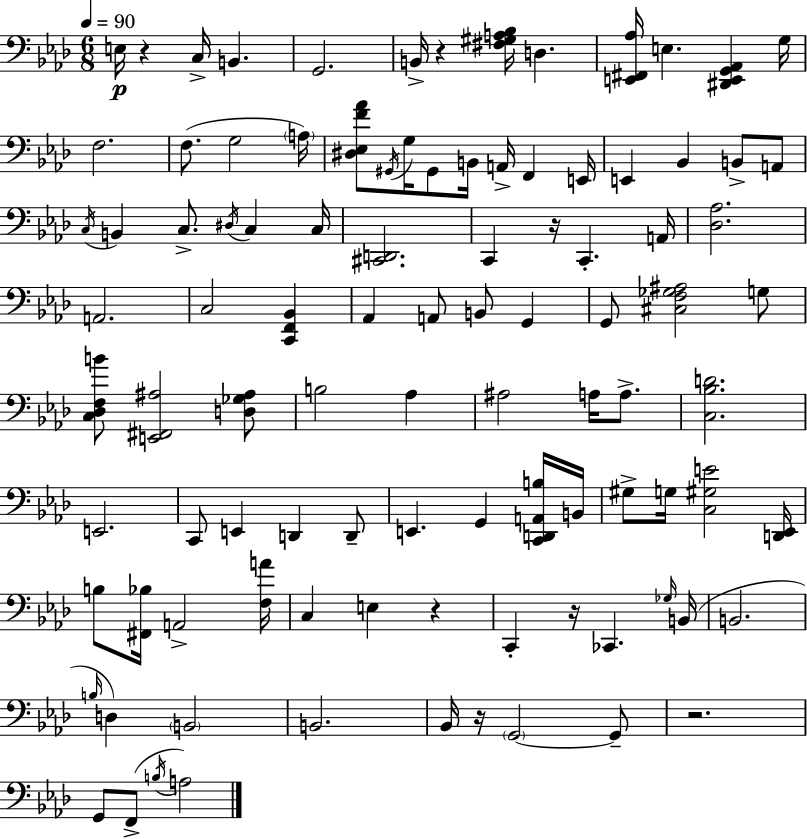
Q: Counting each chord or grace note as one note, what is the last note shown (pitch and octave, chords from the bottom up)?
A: A3